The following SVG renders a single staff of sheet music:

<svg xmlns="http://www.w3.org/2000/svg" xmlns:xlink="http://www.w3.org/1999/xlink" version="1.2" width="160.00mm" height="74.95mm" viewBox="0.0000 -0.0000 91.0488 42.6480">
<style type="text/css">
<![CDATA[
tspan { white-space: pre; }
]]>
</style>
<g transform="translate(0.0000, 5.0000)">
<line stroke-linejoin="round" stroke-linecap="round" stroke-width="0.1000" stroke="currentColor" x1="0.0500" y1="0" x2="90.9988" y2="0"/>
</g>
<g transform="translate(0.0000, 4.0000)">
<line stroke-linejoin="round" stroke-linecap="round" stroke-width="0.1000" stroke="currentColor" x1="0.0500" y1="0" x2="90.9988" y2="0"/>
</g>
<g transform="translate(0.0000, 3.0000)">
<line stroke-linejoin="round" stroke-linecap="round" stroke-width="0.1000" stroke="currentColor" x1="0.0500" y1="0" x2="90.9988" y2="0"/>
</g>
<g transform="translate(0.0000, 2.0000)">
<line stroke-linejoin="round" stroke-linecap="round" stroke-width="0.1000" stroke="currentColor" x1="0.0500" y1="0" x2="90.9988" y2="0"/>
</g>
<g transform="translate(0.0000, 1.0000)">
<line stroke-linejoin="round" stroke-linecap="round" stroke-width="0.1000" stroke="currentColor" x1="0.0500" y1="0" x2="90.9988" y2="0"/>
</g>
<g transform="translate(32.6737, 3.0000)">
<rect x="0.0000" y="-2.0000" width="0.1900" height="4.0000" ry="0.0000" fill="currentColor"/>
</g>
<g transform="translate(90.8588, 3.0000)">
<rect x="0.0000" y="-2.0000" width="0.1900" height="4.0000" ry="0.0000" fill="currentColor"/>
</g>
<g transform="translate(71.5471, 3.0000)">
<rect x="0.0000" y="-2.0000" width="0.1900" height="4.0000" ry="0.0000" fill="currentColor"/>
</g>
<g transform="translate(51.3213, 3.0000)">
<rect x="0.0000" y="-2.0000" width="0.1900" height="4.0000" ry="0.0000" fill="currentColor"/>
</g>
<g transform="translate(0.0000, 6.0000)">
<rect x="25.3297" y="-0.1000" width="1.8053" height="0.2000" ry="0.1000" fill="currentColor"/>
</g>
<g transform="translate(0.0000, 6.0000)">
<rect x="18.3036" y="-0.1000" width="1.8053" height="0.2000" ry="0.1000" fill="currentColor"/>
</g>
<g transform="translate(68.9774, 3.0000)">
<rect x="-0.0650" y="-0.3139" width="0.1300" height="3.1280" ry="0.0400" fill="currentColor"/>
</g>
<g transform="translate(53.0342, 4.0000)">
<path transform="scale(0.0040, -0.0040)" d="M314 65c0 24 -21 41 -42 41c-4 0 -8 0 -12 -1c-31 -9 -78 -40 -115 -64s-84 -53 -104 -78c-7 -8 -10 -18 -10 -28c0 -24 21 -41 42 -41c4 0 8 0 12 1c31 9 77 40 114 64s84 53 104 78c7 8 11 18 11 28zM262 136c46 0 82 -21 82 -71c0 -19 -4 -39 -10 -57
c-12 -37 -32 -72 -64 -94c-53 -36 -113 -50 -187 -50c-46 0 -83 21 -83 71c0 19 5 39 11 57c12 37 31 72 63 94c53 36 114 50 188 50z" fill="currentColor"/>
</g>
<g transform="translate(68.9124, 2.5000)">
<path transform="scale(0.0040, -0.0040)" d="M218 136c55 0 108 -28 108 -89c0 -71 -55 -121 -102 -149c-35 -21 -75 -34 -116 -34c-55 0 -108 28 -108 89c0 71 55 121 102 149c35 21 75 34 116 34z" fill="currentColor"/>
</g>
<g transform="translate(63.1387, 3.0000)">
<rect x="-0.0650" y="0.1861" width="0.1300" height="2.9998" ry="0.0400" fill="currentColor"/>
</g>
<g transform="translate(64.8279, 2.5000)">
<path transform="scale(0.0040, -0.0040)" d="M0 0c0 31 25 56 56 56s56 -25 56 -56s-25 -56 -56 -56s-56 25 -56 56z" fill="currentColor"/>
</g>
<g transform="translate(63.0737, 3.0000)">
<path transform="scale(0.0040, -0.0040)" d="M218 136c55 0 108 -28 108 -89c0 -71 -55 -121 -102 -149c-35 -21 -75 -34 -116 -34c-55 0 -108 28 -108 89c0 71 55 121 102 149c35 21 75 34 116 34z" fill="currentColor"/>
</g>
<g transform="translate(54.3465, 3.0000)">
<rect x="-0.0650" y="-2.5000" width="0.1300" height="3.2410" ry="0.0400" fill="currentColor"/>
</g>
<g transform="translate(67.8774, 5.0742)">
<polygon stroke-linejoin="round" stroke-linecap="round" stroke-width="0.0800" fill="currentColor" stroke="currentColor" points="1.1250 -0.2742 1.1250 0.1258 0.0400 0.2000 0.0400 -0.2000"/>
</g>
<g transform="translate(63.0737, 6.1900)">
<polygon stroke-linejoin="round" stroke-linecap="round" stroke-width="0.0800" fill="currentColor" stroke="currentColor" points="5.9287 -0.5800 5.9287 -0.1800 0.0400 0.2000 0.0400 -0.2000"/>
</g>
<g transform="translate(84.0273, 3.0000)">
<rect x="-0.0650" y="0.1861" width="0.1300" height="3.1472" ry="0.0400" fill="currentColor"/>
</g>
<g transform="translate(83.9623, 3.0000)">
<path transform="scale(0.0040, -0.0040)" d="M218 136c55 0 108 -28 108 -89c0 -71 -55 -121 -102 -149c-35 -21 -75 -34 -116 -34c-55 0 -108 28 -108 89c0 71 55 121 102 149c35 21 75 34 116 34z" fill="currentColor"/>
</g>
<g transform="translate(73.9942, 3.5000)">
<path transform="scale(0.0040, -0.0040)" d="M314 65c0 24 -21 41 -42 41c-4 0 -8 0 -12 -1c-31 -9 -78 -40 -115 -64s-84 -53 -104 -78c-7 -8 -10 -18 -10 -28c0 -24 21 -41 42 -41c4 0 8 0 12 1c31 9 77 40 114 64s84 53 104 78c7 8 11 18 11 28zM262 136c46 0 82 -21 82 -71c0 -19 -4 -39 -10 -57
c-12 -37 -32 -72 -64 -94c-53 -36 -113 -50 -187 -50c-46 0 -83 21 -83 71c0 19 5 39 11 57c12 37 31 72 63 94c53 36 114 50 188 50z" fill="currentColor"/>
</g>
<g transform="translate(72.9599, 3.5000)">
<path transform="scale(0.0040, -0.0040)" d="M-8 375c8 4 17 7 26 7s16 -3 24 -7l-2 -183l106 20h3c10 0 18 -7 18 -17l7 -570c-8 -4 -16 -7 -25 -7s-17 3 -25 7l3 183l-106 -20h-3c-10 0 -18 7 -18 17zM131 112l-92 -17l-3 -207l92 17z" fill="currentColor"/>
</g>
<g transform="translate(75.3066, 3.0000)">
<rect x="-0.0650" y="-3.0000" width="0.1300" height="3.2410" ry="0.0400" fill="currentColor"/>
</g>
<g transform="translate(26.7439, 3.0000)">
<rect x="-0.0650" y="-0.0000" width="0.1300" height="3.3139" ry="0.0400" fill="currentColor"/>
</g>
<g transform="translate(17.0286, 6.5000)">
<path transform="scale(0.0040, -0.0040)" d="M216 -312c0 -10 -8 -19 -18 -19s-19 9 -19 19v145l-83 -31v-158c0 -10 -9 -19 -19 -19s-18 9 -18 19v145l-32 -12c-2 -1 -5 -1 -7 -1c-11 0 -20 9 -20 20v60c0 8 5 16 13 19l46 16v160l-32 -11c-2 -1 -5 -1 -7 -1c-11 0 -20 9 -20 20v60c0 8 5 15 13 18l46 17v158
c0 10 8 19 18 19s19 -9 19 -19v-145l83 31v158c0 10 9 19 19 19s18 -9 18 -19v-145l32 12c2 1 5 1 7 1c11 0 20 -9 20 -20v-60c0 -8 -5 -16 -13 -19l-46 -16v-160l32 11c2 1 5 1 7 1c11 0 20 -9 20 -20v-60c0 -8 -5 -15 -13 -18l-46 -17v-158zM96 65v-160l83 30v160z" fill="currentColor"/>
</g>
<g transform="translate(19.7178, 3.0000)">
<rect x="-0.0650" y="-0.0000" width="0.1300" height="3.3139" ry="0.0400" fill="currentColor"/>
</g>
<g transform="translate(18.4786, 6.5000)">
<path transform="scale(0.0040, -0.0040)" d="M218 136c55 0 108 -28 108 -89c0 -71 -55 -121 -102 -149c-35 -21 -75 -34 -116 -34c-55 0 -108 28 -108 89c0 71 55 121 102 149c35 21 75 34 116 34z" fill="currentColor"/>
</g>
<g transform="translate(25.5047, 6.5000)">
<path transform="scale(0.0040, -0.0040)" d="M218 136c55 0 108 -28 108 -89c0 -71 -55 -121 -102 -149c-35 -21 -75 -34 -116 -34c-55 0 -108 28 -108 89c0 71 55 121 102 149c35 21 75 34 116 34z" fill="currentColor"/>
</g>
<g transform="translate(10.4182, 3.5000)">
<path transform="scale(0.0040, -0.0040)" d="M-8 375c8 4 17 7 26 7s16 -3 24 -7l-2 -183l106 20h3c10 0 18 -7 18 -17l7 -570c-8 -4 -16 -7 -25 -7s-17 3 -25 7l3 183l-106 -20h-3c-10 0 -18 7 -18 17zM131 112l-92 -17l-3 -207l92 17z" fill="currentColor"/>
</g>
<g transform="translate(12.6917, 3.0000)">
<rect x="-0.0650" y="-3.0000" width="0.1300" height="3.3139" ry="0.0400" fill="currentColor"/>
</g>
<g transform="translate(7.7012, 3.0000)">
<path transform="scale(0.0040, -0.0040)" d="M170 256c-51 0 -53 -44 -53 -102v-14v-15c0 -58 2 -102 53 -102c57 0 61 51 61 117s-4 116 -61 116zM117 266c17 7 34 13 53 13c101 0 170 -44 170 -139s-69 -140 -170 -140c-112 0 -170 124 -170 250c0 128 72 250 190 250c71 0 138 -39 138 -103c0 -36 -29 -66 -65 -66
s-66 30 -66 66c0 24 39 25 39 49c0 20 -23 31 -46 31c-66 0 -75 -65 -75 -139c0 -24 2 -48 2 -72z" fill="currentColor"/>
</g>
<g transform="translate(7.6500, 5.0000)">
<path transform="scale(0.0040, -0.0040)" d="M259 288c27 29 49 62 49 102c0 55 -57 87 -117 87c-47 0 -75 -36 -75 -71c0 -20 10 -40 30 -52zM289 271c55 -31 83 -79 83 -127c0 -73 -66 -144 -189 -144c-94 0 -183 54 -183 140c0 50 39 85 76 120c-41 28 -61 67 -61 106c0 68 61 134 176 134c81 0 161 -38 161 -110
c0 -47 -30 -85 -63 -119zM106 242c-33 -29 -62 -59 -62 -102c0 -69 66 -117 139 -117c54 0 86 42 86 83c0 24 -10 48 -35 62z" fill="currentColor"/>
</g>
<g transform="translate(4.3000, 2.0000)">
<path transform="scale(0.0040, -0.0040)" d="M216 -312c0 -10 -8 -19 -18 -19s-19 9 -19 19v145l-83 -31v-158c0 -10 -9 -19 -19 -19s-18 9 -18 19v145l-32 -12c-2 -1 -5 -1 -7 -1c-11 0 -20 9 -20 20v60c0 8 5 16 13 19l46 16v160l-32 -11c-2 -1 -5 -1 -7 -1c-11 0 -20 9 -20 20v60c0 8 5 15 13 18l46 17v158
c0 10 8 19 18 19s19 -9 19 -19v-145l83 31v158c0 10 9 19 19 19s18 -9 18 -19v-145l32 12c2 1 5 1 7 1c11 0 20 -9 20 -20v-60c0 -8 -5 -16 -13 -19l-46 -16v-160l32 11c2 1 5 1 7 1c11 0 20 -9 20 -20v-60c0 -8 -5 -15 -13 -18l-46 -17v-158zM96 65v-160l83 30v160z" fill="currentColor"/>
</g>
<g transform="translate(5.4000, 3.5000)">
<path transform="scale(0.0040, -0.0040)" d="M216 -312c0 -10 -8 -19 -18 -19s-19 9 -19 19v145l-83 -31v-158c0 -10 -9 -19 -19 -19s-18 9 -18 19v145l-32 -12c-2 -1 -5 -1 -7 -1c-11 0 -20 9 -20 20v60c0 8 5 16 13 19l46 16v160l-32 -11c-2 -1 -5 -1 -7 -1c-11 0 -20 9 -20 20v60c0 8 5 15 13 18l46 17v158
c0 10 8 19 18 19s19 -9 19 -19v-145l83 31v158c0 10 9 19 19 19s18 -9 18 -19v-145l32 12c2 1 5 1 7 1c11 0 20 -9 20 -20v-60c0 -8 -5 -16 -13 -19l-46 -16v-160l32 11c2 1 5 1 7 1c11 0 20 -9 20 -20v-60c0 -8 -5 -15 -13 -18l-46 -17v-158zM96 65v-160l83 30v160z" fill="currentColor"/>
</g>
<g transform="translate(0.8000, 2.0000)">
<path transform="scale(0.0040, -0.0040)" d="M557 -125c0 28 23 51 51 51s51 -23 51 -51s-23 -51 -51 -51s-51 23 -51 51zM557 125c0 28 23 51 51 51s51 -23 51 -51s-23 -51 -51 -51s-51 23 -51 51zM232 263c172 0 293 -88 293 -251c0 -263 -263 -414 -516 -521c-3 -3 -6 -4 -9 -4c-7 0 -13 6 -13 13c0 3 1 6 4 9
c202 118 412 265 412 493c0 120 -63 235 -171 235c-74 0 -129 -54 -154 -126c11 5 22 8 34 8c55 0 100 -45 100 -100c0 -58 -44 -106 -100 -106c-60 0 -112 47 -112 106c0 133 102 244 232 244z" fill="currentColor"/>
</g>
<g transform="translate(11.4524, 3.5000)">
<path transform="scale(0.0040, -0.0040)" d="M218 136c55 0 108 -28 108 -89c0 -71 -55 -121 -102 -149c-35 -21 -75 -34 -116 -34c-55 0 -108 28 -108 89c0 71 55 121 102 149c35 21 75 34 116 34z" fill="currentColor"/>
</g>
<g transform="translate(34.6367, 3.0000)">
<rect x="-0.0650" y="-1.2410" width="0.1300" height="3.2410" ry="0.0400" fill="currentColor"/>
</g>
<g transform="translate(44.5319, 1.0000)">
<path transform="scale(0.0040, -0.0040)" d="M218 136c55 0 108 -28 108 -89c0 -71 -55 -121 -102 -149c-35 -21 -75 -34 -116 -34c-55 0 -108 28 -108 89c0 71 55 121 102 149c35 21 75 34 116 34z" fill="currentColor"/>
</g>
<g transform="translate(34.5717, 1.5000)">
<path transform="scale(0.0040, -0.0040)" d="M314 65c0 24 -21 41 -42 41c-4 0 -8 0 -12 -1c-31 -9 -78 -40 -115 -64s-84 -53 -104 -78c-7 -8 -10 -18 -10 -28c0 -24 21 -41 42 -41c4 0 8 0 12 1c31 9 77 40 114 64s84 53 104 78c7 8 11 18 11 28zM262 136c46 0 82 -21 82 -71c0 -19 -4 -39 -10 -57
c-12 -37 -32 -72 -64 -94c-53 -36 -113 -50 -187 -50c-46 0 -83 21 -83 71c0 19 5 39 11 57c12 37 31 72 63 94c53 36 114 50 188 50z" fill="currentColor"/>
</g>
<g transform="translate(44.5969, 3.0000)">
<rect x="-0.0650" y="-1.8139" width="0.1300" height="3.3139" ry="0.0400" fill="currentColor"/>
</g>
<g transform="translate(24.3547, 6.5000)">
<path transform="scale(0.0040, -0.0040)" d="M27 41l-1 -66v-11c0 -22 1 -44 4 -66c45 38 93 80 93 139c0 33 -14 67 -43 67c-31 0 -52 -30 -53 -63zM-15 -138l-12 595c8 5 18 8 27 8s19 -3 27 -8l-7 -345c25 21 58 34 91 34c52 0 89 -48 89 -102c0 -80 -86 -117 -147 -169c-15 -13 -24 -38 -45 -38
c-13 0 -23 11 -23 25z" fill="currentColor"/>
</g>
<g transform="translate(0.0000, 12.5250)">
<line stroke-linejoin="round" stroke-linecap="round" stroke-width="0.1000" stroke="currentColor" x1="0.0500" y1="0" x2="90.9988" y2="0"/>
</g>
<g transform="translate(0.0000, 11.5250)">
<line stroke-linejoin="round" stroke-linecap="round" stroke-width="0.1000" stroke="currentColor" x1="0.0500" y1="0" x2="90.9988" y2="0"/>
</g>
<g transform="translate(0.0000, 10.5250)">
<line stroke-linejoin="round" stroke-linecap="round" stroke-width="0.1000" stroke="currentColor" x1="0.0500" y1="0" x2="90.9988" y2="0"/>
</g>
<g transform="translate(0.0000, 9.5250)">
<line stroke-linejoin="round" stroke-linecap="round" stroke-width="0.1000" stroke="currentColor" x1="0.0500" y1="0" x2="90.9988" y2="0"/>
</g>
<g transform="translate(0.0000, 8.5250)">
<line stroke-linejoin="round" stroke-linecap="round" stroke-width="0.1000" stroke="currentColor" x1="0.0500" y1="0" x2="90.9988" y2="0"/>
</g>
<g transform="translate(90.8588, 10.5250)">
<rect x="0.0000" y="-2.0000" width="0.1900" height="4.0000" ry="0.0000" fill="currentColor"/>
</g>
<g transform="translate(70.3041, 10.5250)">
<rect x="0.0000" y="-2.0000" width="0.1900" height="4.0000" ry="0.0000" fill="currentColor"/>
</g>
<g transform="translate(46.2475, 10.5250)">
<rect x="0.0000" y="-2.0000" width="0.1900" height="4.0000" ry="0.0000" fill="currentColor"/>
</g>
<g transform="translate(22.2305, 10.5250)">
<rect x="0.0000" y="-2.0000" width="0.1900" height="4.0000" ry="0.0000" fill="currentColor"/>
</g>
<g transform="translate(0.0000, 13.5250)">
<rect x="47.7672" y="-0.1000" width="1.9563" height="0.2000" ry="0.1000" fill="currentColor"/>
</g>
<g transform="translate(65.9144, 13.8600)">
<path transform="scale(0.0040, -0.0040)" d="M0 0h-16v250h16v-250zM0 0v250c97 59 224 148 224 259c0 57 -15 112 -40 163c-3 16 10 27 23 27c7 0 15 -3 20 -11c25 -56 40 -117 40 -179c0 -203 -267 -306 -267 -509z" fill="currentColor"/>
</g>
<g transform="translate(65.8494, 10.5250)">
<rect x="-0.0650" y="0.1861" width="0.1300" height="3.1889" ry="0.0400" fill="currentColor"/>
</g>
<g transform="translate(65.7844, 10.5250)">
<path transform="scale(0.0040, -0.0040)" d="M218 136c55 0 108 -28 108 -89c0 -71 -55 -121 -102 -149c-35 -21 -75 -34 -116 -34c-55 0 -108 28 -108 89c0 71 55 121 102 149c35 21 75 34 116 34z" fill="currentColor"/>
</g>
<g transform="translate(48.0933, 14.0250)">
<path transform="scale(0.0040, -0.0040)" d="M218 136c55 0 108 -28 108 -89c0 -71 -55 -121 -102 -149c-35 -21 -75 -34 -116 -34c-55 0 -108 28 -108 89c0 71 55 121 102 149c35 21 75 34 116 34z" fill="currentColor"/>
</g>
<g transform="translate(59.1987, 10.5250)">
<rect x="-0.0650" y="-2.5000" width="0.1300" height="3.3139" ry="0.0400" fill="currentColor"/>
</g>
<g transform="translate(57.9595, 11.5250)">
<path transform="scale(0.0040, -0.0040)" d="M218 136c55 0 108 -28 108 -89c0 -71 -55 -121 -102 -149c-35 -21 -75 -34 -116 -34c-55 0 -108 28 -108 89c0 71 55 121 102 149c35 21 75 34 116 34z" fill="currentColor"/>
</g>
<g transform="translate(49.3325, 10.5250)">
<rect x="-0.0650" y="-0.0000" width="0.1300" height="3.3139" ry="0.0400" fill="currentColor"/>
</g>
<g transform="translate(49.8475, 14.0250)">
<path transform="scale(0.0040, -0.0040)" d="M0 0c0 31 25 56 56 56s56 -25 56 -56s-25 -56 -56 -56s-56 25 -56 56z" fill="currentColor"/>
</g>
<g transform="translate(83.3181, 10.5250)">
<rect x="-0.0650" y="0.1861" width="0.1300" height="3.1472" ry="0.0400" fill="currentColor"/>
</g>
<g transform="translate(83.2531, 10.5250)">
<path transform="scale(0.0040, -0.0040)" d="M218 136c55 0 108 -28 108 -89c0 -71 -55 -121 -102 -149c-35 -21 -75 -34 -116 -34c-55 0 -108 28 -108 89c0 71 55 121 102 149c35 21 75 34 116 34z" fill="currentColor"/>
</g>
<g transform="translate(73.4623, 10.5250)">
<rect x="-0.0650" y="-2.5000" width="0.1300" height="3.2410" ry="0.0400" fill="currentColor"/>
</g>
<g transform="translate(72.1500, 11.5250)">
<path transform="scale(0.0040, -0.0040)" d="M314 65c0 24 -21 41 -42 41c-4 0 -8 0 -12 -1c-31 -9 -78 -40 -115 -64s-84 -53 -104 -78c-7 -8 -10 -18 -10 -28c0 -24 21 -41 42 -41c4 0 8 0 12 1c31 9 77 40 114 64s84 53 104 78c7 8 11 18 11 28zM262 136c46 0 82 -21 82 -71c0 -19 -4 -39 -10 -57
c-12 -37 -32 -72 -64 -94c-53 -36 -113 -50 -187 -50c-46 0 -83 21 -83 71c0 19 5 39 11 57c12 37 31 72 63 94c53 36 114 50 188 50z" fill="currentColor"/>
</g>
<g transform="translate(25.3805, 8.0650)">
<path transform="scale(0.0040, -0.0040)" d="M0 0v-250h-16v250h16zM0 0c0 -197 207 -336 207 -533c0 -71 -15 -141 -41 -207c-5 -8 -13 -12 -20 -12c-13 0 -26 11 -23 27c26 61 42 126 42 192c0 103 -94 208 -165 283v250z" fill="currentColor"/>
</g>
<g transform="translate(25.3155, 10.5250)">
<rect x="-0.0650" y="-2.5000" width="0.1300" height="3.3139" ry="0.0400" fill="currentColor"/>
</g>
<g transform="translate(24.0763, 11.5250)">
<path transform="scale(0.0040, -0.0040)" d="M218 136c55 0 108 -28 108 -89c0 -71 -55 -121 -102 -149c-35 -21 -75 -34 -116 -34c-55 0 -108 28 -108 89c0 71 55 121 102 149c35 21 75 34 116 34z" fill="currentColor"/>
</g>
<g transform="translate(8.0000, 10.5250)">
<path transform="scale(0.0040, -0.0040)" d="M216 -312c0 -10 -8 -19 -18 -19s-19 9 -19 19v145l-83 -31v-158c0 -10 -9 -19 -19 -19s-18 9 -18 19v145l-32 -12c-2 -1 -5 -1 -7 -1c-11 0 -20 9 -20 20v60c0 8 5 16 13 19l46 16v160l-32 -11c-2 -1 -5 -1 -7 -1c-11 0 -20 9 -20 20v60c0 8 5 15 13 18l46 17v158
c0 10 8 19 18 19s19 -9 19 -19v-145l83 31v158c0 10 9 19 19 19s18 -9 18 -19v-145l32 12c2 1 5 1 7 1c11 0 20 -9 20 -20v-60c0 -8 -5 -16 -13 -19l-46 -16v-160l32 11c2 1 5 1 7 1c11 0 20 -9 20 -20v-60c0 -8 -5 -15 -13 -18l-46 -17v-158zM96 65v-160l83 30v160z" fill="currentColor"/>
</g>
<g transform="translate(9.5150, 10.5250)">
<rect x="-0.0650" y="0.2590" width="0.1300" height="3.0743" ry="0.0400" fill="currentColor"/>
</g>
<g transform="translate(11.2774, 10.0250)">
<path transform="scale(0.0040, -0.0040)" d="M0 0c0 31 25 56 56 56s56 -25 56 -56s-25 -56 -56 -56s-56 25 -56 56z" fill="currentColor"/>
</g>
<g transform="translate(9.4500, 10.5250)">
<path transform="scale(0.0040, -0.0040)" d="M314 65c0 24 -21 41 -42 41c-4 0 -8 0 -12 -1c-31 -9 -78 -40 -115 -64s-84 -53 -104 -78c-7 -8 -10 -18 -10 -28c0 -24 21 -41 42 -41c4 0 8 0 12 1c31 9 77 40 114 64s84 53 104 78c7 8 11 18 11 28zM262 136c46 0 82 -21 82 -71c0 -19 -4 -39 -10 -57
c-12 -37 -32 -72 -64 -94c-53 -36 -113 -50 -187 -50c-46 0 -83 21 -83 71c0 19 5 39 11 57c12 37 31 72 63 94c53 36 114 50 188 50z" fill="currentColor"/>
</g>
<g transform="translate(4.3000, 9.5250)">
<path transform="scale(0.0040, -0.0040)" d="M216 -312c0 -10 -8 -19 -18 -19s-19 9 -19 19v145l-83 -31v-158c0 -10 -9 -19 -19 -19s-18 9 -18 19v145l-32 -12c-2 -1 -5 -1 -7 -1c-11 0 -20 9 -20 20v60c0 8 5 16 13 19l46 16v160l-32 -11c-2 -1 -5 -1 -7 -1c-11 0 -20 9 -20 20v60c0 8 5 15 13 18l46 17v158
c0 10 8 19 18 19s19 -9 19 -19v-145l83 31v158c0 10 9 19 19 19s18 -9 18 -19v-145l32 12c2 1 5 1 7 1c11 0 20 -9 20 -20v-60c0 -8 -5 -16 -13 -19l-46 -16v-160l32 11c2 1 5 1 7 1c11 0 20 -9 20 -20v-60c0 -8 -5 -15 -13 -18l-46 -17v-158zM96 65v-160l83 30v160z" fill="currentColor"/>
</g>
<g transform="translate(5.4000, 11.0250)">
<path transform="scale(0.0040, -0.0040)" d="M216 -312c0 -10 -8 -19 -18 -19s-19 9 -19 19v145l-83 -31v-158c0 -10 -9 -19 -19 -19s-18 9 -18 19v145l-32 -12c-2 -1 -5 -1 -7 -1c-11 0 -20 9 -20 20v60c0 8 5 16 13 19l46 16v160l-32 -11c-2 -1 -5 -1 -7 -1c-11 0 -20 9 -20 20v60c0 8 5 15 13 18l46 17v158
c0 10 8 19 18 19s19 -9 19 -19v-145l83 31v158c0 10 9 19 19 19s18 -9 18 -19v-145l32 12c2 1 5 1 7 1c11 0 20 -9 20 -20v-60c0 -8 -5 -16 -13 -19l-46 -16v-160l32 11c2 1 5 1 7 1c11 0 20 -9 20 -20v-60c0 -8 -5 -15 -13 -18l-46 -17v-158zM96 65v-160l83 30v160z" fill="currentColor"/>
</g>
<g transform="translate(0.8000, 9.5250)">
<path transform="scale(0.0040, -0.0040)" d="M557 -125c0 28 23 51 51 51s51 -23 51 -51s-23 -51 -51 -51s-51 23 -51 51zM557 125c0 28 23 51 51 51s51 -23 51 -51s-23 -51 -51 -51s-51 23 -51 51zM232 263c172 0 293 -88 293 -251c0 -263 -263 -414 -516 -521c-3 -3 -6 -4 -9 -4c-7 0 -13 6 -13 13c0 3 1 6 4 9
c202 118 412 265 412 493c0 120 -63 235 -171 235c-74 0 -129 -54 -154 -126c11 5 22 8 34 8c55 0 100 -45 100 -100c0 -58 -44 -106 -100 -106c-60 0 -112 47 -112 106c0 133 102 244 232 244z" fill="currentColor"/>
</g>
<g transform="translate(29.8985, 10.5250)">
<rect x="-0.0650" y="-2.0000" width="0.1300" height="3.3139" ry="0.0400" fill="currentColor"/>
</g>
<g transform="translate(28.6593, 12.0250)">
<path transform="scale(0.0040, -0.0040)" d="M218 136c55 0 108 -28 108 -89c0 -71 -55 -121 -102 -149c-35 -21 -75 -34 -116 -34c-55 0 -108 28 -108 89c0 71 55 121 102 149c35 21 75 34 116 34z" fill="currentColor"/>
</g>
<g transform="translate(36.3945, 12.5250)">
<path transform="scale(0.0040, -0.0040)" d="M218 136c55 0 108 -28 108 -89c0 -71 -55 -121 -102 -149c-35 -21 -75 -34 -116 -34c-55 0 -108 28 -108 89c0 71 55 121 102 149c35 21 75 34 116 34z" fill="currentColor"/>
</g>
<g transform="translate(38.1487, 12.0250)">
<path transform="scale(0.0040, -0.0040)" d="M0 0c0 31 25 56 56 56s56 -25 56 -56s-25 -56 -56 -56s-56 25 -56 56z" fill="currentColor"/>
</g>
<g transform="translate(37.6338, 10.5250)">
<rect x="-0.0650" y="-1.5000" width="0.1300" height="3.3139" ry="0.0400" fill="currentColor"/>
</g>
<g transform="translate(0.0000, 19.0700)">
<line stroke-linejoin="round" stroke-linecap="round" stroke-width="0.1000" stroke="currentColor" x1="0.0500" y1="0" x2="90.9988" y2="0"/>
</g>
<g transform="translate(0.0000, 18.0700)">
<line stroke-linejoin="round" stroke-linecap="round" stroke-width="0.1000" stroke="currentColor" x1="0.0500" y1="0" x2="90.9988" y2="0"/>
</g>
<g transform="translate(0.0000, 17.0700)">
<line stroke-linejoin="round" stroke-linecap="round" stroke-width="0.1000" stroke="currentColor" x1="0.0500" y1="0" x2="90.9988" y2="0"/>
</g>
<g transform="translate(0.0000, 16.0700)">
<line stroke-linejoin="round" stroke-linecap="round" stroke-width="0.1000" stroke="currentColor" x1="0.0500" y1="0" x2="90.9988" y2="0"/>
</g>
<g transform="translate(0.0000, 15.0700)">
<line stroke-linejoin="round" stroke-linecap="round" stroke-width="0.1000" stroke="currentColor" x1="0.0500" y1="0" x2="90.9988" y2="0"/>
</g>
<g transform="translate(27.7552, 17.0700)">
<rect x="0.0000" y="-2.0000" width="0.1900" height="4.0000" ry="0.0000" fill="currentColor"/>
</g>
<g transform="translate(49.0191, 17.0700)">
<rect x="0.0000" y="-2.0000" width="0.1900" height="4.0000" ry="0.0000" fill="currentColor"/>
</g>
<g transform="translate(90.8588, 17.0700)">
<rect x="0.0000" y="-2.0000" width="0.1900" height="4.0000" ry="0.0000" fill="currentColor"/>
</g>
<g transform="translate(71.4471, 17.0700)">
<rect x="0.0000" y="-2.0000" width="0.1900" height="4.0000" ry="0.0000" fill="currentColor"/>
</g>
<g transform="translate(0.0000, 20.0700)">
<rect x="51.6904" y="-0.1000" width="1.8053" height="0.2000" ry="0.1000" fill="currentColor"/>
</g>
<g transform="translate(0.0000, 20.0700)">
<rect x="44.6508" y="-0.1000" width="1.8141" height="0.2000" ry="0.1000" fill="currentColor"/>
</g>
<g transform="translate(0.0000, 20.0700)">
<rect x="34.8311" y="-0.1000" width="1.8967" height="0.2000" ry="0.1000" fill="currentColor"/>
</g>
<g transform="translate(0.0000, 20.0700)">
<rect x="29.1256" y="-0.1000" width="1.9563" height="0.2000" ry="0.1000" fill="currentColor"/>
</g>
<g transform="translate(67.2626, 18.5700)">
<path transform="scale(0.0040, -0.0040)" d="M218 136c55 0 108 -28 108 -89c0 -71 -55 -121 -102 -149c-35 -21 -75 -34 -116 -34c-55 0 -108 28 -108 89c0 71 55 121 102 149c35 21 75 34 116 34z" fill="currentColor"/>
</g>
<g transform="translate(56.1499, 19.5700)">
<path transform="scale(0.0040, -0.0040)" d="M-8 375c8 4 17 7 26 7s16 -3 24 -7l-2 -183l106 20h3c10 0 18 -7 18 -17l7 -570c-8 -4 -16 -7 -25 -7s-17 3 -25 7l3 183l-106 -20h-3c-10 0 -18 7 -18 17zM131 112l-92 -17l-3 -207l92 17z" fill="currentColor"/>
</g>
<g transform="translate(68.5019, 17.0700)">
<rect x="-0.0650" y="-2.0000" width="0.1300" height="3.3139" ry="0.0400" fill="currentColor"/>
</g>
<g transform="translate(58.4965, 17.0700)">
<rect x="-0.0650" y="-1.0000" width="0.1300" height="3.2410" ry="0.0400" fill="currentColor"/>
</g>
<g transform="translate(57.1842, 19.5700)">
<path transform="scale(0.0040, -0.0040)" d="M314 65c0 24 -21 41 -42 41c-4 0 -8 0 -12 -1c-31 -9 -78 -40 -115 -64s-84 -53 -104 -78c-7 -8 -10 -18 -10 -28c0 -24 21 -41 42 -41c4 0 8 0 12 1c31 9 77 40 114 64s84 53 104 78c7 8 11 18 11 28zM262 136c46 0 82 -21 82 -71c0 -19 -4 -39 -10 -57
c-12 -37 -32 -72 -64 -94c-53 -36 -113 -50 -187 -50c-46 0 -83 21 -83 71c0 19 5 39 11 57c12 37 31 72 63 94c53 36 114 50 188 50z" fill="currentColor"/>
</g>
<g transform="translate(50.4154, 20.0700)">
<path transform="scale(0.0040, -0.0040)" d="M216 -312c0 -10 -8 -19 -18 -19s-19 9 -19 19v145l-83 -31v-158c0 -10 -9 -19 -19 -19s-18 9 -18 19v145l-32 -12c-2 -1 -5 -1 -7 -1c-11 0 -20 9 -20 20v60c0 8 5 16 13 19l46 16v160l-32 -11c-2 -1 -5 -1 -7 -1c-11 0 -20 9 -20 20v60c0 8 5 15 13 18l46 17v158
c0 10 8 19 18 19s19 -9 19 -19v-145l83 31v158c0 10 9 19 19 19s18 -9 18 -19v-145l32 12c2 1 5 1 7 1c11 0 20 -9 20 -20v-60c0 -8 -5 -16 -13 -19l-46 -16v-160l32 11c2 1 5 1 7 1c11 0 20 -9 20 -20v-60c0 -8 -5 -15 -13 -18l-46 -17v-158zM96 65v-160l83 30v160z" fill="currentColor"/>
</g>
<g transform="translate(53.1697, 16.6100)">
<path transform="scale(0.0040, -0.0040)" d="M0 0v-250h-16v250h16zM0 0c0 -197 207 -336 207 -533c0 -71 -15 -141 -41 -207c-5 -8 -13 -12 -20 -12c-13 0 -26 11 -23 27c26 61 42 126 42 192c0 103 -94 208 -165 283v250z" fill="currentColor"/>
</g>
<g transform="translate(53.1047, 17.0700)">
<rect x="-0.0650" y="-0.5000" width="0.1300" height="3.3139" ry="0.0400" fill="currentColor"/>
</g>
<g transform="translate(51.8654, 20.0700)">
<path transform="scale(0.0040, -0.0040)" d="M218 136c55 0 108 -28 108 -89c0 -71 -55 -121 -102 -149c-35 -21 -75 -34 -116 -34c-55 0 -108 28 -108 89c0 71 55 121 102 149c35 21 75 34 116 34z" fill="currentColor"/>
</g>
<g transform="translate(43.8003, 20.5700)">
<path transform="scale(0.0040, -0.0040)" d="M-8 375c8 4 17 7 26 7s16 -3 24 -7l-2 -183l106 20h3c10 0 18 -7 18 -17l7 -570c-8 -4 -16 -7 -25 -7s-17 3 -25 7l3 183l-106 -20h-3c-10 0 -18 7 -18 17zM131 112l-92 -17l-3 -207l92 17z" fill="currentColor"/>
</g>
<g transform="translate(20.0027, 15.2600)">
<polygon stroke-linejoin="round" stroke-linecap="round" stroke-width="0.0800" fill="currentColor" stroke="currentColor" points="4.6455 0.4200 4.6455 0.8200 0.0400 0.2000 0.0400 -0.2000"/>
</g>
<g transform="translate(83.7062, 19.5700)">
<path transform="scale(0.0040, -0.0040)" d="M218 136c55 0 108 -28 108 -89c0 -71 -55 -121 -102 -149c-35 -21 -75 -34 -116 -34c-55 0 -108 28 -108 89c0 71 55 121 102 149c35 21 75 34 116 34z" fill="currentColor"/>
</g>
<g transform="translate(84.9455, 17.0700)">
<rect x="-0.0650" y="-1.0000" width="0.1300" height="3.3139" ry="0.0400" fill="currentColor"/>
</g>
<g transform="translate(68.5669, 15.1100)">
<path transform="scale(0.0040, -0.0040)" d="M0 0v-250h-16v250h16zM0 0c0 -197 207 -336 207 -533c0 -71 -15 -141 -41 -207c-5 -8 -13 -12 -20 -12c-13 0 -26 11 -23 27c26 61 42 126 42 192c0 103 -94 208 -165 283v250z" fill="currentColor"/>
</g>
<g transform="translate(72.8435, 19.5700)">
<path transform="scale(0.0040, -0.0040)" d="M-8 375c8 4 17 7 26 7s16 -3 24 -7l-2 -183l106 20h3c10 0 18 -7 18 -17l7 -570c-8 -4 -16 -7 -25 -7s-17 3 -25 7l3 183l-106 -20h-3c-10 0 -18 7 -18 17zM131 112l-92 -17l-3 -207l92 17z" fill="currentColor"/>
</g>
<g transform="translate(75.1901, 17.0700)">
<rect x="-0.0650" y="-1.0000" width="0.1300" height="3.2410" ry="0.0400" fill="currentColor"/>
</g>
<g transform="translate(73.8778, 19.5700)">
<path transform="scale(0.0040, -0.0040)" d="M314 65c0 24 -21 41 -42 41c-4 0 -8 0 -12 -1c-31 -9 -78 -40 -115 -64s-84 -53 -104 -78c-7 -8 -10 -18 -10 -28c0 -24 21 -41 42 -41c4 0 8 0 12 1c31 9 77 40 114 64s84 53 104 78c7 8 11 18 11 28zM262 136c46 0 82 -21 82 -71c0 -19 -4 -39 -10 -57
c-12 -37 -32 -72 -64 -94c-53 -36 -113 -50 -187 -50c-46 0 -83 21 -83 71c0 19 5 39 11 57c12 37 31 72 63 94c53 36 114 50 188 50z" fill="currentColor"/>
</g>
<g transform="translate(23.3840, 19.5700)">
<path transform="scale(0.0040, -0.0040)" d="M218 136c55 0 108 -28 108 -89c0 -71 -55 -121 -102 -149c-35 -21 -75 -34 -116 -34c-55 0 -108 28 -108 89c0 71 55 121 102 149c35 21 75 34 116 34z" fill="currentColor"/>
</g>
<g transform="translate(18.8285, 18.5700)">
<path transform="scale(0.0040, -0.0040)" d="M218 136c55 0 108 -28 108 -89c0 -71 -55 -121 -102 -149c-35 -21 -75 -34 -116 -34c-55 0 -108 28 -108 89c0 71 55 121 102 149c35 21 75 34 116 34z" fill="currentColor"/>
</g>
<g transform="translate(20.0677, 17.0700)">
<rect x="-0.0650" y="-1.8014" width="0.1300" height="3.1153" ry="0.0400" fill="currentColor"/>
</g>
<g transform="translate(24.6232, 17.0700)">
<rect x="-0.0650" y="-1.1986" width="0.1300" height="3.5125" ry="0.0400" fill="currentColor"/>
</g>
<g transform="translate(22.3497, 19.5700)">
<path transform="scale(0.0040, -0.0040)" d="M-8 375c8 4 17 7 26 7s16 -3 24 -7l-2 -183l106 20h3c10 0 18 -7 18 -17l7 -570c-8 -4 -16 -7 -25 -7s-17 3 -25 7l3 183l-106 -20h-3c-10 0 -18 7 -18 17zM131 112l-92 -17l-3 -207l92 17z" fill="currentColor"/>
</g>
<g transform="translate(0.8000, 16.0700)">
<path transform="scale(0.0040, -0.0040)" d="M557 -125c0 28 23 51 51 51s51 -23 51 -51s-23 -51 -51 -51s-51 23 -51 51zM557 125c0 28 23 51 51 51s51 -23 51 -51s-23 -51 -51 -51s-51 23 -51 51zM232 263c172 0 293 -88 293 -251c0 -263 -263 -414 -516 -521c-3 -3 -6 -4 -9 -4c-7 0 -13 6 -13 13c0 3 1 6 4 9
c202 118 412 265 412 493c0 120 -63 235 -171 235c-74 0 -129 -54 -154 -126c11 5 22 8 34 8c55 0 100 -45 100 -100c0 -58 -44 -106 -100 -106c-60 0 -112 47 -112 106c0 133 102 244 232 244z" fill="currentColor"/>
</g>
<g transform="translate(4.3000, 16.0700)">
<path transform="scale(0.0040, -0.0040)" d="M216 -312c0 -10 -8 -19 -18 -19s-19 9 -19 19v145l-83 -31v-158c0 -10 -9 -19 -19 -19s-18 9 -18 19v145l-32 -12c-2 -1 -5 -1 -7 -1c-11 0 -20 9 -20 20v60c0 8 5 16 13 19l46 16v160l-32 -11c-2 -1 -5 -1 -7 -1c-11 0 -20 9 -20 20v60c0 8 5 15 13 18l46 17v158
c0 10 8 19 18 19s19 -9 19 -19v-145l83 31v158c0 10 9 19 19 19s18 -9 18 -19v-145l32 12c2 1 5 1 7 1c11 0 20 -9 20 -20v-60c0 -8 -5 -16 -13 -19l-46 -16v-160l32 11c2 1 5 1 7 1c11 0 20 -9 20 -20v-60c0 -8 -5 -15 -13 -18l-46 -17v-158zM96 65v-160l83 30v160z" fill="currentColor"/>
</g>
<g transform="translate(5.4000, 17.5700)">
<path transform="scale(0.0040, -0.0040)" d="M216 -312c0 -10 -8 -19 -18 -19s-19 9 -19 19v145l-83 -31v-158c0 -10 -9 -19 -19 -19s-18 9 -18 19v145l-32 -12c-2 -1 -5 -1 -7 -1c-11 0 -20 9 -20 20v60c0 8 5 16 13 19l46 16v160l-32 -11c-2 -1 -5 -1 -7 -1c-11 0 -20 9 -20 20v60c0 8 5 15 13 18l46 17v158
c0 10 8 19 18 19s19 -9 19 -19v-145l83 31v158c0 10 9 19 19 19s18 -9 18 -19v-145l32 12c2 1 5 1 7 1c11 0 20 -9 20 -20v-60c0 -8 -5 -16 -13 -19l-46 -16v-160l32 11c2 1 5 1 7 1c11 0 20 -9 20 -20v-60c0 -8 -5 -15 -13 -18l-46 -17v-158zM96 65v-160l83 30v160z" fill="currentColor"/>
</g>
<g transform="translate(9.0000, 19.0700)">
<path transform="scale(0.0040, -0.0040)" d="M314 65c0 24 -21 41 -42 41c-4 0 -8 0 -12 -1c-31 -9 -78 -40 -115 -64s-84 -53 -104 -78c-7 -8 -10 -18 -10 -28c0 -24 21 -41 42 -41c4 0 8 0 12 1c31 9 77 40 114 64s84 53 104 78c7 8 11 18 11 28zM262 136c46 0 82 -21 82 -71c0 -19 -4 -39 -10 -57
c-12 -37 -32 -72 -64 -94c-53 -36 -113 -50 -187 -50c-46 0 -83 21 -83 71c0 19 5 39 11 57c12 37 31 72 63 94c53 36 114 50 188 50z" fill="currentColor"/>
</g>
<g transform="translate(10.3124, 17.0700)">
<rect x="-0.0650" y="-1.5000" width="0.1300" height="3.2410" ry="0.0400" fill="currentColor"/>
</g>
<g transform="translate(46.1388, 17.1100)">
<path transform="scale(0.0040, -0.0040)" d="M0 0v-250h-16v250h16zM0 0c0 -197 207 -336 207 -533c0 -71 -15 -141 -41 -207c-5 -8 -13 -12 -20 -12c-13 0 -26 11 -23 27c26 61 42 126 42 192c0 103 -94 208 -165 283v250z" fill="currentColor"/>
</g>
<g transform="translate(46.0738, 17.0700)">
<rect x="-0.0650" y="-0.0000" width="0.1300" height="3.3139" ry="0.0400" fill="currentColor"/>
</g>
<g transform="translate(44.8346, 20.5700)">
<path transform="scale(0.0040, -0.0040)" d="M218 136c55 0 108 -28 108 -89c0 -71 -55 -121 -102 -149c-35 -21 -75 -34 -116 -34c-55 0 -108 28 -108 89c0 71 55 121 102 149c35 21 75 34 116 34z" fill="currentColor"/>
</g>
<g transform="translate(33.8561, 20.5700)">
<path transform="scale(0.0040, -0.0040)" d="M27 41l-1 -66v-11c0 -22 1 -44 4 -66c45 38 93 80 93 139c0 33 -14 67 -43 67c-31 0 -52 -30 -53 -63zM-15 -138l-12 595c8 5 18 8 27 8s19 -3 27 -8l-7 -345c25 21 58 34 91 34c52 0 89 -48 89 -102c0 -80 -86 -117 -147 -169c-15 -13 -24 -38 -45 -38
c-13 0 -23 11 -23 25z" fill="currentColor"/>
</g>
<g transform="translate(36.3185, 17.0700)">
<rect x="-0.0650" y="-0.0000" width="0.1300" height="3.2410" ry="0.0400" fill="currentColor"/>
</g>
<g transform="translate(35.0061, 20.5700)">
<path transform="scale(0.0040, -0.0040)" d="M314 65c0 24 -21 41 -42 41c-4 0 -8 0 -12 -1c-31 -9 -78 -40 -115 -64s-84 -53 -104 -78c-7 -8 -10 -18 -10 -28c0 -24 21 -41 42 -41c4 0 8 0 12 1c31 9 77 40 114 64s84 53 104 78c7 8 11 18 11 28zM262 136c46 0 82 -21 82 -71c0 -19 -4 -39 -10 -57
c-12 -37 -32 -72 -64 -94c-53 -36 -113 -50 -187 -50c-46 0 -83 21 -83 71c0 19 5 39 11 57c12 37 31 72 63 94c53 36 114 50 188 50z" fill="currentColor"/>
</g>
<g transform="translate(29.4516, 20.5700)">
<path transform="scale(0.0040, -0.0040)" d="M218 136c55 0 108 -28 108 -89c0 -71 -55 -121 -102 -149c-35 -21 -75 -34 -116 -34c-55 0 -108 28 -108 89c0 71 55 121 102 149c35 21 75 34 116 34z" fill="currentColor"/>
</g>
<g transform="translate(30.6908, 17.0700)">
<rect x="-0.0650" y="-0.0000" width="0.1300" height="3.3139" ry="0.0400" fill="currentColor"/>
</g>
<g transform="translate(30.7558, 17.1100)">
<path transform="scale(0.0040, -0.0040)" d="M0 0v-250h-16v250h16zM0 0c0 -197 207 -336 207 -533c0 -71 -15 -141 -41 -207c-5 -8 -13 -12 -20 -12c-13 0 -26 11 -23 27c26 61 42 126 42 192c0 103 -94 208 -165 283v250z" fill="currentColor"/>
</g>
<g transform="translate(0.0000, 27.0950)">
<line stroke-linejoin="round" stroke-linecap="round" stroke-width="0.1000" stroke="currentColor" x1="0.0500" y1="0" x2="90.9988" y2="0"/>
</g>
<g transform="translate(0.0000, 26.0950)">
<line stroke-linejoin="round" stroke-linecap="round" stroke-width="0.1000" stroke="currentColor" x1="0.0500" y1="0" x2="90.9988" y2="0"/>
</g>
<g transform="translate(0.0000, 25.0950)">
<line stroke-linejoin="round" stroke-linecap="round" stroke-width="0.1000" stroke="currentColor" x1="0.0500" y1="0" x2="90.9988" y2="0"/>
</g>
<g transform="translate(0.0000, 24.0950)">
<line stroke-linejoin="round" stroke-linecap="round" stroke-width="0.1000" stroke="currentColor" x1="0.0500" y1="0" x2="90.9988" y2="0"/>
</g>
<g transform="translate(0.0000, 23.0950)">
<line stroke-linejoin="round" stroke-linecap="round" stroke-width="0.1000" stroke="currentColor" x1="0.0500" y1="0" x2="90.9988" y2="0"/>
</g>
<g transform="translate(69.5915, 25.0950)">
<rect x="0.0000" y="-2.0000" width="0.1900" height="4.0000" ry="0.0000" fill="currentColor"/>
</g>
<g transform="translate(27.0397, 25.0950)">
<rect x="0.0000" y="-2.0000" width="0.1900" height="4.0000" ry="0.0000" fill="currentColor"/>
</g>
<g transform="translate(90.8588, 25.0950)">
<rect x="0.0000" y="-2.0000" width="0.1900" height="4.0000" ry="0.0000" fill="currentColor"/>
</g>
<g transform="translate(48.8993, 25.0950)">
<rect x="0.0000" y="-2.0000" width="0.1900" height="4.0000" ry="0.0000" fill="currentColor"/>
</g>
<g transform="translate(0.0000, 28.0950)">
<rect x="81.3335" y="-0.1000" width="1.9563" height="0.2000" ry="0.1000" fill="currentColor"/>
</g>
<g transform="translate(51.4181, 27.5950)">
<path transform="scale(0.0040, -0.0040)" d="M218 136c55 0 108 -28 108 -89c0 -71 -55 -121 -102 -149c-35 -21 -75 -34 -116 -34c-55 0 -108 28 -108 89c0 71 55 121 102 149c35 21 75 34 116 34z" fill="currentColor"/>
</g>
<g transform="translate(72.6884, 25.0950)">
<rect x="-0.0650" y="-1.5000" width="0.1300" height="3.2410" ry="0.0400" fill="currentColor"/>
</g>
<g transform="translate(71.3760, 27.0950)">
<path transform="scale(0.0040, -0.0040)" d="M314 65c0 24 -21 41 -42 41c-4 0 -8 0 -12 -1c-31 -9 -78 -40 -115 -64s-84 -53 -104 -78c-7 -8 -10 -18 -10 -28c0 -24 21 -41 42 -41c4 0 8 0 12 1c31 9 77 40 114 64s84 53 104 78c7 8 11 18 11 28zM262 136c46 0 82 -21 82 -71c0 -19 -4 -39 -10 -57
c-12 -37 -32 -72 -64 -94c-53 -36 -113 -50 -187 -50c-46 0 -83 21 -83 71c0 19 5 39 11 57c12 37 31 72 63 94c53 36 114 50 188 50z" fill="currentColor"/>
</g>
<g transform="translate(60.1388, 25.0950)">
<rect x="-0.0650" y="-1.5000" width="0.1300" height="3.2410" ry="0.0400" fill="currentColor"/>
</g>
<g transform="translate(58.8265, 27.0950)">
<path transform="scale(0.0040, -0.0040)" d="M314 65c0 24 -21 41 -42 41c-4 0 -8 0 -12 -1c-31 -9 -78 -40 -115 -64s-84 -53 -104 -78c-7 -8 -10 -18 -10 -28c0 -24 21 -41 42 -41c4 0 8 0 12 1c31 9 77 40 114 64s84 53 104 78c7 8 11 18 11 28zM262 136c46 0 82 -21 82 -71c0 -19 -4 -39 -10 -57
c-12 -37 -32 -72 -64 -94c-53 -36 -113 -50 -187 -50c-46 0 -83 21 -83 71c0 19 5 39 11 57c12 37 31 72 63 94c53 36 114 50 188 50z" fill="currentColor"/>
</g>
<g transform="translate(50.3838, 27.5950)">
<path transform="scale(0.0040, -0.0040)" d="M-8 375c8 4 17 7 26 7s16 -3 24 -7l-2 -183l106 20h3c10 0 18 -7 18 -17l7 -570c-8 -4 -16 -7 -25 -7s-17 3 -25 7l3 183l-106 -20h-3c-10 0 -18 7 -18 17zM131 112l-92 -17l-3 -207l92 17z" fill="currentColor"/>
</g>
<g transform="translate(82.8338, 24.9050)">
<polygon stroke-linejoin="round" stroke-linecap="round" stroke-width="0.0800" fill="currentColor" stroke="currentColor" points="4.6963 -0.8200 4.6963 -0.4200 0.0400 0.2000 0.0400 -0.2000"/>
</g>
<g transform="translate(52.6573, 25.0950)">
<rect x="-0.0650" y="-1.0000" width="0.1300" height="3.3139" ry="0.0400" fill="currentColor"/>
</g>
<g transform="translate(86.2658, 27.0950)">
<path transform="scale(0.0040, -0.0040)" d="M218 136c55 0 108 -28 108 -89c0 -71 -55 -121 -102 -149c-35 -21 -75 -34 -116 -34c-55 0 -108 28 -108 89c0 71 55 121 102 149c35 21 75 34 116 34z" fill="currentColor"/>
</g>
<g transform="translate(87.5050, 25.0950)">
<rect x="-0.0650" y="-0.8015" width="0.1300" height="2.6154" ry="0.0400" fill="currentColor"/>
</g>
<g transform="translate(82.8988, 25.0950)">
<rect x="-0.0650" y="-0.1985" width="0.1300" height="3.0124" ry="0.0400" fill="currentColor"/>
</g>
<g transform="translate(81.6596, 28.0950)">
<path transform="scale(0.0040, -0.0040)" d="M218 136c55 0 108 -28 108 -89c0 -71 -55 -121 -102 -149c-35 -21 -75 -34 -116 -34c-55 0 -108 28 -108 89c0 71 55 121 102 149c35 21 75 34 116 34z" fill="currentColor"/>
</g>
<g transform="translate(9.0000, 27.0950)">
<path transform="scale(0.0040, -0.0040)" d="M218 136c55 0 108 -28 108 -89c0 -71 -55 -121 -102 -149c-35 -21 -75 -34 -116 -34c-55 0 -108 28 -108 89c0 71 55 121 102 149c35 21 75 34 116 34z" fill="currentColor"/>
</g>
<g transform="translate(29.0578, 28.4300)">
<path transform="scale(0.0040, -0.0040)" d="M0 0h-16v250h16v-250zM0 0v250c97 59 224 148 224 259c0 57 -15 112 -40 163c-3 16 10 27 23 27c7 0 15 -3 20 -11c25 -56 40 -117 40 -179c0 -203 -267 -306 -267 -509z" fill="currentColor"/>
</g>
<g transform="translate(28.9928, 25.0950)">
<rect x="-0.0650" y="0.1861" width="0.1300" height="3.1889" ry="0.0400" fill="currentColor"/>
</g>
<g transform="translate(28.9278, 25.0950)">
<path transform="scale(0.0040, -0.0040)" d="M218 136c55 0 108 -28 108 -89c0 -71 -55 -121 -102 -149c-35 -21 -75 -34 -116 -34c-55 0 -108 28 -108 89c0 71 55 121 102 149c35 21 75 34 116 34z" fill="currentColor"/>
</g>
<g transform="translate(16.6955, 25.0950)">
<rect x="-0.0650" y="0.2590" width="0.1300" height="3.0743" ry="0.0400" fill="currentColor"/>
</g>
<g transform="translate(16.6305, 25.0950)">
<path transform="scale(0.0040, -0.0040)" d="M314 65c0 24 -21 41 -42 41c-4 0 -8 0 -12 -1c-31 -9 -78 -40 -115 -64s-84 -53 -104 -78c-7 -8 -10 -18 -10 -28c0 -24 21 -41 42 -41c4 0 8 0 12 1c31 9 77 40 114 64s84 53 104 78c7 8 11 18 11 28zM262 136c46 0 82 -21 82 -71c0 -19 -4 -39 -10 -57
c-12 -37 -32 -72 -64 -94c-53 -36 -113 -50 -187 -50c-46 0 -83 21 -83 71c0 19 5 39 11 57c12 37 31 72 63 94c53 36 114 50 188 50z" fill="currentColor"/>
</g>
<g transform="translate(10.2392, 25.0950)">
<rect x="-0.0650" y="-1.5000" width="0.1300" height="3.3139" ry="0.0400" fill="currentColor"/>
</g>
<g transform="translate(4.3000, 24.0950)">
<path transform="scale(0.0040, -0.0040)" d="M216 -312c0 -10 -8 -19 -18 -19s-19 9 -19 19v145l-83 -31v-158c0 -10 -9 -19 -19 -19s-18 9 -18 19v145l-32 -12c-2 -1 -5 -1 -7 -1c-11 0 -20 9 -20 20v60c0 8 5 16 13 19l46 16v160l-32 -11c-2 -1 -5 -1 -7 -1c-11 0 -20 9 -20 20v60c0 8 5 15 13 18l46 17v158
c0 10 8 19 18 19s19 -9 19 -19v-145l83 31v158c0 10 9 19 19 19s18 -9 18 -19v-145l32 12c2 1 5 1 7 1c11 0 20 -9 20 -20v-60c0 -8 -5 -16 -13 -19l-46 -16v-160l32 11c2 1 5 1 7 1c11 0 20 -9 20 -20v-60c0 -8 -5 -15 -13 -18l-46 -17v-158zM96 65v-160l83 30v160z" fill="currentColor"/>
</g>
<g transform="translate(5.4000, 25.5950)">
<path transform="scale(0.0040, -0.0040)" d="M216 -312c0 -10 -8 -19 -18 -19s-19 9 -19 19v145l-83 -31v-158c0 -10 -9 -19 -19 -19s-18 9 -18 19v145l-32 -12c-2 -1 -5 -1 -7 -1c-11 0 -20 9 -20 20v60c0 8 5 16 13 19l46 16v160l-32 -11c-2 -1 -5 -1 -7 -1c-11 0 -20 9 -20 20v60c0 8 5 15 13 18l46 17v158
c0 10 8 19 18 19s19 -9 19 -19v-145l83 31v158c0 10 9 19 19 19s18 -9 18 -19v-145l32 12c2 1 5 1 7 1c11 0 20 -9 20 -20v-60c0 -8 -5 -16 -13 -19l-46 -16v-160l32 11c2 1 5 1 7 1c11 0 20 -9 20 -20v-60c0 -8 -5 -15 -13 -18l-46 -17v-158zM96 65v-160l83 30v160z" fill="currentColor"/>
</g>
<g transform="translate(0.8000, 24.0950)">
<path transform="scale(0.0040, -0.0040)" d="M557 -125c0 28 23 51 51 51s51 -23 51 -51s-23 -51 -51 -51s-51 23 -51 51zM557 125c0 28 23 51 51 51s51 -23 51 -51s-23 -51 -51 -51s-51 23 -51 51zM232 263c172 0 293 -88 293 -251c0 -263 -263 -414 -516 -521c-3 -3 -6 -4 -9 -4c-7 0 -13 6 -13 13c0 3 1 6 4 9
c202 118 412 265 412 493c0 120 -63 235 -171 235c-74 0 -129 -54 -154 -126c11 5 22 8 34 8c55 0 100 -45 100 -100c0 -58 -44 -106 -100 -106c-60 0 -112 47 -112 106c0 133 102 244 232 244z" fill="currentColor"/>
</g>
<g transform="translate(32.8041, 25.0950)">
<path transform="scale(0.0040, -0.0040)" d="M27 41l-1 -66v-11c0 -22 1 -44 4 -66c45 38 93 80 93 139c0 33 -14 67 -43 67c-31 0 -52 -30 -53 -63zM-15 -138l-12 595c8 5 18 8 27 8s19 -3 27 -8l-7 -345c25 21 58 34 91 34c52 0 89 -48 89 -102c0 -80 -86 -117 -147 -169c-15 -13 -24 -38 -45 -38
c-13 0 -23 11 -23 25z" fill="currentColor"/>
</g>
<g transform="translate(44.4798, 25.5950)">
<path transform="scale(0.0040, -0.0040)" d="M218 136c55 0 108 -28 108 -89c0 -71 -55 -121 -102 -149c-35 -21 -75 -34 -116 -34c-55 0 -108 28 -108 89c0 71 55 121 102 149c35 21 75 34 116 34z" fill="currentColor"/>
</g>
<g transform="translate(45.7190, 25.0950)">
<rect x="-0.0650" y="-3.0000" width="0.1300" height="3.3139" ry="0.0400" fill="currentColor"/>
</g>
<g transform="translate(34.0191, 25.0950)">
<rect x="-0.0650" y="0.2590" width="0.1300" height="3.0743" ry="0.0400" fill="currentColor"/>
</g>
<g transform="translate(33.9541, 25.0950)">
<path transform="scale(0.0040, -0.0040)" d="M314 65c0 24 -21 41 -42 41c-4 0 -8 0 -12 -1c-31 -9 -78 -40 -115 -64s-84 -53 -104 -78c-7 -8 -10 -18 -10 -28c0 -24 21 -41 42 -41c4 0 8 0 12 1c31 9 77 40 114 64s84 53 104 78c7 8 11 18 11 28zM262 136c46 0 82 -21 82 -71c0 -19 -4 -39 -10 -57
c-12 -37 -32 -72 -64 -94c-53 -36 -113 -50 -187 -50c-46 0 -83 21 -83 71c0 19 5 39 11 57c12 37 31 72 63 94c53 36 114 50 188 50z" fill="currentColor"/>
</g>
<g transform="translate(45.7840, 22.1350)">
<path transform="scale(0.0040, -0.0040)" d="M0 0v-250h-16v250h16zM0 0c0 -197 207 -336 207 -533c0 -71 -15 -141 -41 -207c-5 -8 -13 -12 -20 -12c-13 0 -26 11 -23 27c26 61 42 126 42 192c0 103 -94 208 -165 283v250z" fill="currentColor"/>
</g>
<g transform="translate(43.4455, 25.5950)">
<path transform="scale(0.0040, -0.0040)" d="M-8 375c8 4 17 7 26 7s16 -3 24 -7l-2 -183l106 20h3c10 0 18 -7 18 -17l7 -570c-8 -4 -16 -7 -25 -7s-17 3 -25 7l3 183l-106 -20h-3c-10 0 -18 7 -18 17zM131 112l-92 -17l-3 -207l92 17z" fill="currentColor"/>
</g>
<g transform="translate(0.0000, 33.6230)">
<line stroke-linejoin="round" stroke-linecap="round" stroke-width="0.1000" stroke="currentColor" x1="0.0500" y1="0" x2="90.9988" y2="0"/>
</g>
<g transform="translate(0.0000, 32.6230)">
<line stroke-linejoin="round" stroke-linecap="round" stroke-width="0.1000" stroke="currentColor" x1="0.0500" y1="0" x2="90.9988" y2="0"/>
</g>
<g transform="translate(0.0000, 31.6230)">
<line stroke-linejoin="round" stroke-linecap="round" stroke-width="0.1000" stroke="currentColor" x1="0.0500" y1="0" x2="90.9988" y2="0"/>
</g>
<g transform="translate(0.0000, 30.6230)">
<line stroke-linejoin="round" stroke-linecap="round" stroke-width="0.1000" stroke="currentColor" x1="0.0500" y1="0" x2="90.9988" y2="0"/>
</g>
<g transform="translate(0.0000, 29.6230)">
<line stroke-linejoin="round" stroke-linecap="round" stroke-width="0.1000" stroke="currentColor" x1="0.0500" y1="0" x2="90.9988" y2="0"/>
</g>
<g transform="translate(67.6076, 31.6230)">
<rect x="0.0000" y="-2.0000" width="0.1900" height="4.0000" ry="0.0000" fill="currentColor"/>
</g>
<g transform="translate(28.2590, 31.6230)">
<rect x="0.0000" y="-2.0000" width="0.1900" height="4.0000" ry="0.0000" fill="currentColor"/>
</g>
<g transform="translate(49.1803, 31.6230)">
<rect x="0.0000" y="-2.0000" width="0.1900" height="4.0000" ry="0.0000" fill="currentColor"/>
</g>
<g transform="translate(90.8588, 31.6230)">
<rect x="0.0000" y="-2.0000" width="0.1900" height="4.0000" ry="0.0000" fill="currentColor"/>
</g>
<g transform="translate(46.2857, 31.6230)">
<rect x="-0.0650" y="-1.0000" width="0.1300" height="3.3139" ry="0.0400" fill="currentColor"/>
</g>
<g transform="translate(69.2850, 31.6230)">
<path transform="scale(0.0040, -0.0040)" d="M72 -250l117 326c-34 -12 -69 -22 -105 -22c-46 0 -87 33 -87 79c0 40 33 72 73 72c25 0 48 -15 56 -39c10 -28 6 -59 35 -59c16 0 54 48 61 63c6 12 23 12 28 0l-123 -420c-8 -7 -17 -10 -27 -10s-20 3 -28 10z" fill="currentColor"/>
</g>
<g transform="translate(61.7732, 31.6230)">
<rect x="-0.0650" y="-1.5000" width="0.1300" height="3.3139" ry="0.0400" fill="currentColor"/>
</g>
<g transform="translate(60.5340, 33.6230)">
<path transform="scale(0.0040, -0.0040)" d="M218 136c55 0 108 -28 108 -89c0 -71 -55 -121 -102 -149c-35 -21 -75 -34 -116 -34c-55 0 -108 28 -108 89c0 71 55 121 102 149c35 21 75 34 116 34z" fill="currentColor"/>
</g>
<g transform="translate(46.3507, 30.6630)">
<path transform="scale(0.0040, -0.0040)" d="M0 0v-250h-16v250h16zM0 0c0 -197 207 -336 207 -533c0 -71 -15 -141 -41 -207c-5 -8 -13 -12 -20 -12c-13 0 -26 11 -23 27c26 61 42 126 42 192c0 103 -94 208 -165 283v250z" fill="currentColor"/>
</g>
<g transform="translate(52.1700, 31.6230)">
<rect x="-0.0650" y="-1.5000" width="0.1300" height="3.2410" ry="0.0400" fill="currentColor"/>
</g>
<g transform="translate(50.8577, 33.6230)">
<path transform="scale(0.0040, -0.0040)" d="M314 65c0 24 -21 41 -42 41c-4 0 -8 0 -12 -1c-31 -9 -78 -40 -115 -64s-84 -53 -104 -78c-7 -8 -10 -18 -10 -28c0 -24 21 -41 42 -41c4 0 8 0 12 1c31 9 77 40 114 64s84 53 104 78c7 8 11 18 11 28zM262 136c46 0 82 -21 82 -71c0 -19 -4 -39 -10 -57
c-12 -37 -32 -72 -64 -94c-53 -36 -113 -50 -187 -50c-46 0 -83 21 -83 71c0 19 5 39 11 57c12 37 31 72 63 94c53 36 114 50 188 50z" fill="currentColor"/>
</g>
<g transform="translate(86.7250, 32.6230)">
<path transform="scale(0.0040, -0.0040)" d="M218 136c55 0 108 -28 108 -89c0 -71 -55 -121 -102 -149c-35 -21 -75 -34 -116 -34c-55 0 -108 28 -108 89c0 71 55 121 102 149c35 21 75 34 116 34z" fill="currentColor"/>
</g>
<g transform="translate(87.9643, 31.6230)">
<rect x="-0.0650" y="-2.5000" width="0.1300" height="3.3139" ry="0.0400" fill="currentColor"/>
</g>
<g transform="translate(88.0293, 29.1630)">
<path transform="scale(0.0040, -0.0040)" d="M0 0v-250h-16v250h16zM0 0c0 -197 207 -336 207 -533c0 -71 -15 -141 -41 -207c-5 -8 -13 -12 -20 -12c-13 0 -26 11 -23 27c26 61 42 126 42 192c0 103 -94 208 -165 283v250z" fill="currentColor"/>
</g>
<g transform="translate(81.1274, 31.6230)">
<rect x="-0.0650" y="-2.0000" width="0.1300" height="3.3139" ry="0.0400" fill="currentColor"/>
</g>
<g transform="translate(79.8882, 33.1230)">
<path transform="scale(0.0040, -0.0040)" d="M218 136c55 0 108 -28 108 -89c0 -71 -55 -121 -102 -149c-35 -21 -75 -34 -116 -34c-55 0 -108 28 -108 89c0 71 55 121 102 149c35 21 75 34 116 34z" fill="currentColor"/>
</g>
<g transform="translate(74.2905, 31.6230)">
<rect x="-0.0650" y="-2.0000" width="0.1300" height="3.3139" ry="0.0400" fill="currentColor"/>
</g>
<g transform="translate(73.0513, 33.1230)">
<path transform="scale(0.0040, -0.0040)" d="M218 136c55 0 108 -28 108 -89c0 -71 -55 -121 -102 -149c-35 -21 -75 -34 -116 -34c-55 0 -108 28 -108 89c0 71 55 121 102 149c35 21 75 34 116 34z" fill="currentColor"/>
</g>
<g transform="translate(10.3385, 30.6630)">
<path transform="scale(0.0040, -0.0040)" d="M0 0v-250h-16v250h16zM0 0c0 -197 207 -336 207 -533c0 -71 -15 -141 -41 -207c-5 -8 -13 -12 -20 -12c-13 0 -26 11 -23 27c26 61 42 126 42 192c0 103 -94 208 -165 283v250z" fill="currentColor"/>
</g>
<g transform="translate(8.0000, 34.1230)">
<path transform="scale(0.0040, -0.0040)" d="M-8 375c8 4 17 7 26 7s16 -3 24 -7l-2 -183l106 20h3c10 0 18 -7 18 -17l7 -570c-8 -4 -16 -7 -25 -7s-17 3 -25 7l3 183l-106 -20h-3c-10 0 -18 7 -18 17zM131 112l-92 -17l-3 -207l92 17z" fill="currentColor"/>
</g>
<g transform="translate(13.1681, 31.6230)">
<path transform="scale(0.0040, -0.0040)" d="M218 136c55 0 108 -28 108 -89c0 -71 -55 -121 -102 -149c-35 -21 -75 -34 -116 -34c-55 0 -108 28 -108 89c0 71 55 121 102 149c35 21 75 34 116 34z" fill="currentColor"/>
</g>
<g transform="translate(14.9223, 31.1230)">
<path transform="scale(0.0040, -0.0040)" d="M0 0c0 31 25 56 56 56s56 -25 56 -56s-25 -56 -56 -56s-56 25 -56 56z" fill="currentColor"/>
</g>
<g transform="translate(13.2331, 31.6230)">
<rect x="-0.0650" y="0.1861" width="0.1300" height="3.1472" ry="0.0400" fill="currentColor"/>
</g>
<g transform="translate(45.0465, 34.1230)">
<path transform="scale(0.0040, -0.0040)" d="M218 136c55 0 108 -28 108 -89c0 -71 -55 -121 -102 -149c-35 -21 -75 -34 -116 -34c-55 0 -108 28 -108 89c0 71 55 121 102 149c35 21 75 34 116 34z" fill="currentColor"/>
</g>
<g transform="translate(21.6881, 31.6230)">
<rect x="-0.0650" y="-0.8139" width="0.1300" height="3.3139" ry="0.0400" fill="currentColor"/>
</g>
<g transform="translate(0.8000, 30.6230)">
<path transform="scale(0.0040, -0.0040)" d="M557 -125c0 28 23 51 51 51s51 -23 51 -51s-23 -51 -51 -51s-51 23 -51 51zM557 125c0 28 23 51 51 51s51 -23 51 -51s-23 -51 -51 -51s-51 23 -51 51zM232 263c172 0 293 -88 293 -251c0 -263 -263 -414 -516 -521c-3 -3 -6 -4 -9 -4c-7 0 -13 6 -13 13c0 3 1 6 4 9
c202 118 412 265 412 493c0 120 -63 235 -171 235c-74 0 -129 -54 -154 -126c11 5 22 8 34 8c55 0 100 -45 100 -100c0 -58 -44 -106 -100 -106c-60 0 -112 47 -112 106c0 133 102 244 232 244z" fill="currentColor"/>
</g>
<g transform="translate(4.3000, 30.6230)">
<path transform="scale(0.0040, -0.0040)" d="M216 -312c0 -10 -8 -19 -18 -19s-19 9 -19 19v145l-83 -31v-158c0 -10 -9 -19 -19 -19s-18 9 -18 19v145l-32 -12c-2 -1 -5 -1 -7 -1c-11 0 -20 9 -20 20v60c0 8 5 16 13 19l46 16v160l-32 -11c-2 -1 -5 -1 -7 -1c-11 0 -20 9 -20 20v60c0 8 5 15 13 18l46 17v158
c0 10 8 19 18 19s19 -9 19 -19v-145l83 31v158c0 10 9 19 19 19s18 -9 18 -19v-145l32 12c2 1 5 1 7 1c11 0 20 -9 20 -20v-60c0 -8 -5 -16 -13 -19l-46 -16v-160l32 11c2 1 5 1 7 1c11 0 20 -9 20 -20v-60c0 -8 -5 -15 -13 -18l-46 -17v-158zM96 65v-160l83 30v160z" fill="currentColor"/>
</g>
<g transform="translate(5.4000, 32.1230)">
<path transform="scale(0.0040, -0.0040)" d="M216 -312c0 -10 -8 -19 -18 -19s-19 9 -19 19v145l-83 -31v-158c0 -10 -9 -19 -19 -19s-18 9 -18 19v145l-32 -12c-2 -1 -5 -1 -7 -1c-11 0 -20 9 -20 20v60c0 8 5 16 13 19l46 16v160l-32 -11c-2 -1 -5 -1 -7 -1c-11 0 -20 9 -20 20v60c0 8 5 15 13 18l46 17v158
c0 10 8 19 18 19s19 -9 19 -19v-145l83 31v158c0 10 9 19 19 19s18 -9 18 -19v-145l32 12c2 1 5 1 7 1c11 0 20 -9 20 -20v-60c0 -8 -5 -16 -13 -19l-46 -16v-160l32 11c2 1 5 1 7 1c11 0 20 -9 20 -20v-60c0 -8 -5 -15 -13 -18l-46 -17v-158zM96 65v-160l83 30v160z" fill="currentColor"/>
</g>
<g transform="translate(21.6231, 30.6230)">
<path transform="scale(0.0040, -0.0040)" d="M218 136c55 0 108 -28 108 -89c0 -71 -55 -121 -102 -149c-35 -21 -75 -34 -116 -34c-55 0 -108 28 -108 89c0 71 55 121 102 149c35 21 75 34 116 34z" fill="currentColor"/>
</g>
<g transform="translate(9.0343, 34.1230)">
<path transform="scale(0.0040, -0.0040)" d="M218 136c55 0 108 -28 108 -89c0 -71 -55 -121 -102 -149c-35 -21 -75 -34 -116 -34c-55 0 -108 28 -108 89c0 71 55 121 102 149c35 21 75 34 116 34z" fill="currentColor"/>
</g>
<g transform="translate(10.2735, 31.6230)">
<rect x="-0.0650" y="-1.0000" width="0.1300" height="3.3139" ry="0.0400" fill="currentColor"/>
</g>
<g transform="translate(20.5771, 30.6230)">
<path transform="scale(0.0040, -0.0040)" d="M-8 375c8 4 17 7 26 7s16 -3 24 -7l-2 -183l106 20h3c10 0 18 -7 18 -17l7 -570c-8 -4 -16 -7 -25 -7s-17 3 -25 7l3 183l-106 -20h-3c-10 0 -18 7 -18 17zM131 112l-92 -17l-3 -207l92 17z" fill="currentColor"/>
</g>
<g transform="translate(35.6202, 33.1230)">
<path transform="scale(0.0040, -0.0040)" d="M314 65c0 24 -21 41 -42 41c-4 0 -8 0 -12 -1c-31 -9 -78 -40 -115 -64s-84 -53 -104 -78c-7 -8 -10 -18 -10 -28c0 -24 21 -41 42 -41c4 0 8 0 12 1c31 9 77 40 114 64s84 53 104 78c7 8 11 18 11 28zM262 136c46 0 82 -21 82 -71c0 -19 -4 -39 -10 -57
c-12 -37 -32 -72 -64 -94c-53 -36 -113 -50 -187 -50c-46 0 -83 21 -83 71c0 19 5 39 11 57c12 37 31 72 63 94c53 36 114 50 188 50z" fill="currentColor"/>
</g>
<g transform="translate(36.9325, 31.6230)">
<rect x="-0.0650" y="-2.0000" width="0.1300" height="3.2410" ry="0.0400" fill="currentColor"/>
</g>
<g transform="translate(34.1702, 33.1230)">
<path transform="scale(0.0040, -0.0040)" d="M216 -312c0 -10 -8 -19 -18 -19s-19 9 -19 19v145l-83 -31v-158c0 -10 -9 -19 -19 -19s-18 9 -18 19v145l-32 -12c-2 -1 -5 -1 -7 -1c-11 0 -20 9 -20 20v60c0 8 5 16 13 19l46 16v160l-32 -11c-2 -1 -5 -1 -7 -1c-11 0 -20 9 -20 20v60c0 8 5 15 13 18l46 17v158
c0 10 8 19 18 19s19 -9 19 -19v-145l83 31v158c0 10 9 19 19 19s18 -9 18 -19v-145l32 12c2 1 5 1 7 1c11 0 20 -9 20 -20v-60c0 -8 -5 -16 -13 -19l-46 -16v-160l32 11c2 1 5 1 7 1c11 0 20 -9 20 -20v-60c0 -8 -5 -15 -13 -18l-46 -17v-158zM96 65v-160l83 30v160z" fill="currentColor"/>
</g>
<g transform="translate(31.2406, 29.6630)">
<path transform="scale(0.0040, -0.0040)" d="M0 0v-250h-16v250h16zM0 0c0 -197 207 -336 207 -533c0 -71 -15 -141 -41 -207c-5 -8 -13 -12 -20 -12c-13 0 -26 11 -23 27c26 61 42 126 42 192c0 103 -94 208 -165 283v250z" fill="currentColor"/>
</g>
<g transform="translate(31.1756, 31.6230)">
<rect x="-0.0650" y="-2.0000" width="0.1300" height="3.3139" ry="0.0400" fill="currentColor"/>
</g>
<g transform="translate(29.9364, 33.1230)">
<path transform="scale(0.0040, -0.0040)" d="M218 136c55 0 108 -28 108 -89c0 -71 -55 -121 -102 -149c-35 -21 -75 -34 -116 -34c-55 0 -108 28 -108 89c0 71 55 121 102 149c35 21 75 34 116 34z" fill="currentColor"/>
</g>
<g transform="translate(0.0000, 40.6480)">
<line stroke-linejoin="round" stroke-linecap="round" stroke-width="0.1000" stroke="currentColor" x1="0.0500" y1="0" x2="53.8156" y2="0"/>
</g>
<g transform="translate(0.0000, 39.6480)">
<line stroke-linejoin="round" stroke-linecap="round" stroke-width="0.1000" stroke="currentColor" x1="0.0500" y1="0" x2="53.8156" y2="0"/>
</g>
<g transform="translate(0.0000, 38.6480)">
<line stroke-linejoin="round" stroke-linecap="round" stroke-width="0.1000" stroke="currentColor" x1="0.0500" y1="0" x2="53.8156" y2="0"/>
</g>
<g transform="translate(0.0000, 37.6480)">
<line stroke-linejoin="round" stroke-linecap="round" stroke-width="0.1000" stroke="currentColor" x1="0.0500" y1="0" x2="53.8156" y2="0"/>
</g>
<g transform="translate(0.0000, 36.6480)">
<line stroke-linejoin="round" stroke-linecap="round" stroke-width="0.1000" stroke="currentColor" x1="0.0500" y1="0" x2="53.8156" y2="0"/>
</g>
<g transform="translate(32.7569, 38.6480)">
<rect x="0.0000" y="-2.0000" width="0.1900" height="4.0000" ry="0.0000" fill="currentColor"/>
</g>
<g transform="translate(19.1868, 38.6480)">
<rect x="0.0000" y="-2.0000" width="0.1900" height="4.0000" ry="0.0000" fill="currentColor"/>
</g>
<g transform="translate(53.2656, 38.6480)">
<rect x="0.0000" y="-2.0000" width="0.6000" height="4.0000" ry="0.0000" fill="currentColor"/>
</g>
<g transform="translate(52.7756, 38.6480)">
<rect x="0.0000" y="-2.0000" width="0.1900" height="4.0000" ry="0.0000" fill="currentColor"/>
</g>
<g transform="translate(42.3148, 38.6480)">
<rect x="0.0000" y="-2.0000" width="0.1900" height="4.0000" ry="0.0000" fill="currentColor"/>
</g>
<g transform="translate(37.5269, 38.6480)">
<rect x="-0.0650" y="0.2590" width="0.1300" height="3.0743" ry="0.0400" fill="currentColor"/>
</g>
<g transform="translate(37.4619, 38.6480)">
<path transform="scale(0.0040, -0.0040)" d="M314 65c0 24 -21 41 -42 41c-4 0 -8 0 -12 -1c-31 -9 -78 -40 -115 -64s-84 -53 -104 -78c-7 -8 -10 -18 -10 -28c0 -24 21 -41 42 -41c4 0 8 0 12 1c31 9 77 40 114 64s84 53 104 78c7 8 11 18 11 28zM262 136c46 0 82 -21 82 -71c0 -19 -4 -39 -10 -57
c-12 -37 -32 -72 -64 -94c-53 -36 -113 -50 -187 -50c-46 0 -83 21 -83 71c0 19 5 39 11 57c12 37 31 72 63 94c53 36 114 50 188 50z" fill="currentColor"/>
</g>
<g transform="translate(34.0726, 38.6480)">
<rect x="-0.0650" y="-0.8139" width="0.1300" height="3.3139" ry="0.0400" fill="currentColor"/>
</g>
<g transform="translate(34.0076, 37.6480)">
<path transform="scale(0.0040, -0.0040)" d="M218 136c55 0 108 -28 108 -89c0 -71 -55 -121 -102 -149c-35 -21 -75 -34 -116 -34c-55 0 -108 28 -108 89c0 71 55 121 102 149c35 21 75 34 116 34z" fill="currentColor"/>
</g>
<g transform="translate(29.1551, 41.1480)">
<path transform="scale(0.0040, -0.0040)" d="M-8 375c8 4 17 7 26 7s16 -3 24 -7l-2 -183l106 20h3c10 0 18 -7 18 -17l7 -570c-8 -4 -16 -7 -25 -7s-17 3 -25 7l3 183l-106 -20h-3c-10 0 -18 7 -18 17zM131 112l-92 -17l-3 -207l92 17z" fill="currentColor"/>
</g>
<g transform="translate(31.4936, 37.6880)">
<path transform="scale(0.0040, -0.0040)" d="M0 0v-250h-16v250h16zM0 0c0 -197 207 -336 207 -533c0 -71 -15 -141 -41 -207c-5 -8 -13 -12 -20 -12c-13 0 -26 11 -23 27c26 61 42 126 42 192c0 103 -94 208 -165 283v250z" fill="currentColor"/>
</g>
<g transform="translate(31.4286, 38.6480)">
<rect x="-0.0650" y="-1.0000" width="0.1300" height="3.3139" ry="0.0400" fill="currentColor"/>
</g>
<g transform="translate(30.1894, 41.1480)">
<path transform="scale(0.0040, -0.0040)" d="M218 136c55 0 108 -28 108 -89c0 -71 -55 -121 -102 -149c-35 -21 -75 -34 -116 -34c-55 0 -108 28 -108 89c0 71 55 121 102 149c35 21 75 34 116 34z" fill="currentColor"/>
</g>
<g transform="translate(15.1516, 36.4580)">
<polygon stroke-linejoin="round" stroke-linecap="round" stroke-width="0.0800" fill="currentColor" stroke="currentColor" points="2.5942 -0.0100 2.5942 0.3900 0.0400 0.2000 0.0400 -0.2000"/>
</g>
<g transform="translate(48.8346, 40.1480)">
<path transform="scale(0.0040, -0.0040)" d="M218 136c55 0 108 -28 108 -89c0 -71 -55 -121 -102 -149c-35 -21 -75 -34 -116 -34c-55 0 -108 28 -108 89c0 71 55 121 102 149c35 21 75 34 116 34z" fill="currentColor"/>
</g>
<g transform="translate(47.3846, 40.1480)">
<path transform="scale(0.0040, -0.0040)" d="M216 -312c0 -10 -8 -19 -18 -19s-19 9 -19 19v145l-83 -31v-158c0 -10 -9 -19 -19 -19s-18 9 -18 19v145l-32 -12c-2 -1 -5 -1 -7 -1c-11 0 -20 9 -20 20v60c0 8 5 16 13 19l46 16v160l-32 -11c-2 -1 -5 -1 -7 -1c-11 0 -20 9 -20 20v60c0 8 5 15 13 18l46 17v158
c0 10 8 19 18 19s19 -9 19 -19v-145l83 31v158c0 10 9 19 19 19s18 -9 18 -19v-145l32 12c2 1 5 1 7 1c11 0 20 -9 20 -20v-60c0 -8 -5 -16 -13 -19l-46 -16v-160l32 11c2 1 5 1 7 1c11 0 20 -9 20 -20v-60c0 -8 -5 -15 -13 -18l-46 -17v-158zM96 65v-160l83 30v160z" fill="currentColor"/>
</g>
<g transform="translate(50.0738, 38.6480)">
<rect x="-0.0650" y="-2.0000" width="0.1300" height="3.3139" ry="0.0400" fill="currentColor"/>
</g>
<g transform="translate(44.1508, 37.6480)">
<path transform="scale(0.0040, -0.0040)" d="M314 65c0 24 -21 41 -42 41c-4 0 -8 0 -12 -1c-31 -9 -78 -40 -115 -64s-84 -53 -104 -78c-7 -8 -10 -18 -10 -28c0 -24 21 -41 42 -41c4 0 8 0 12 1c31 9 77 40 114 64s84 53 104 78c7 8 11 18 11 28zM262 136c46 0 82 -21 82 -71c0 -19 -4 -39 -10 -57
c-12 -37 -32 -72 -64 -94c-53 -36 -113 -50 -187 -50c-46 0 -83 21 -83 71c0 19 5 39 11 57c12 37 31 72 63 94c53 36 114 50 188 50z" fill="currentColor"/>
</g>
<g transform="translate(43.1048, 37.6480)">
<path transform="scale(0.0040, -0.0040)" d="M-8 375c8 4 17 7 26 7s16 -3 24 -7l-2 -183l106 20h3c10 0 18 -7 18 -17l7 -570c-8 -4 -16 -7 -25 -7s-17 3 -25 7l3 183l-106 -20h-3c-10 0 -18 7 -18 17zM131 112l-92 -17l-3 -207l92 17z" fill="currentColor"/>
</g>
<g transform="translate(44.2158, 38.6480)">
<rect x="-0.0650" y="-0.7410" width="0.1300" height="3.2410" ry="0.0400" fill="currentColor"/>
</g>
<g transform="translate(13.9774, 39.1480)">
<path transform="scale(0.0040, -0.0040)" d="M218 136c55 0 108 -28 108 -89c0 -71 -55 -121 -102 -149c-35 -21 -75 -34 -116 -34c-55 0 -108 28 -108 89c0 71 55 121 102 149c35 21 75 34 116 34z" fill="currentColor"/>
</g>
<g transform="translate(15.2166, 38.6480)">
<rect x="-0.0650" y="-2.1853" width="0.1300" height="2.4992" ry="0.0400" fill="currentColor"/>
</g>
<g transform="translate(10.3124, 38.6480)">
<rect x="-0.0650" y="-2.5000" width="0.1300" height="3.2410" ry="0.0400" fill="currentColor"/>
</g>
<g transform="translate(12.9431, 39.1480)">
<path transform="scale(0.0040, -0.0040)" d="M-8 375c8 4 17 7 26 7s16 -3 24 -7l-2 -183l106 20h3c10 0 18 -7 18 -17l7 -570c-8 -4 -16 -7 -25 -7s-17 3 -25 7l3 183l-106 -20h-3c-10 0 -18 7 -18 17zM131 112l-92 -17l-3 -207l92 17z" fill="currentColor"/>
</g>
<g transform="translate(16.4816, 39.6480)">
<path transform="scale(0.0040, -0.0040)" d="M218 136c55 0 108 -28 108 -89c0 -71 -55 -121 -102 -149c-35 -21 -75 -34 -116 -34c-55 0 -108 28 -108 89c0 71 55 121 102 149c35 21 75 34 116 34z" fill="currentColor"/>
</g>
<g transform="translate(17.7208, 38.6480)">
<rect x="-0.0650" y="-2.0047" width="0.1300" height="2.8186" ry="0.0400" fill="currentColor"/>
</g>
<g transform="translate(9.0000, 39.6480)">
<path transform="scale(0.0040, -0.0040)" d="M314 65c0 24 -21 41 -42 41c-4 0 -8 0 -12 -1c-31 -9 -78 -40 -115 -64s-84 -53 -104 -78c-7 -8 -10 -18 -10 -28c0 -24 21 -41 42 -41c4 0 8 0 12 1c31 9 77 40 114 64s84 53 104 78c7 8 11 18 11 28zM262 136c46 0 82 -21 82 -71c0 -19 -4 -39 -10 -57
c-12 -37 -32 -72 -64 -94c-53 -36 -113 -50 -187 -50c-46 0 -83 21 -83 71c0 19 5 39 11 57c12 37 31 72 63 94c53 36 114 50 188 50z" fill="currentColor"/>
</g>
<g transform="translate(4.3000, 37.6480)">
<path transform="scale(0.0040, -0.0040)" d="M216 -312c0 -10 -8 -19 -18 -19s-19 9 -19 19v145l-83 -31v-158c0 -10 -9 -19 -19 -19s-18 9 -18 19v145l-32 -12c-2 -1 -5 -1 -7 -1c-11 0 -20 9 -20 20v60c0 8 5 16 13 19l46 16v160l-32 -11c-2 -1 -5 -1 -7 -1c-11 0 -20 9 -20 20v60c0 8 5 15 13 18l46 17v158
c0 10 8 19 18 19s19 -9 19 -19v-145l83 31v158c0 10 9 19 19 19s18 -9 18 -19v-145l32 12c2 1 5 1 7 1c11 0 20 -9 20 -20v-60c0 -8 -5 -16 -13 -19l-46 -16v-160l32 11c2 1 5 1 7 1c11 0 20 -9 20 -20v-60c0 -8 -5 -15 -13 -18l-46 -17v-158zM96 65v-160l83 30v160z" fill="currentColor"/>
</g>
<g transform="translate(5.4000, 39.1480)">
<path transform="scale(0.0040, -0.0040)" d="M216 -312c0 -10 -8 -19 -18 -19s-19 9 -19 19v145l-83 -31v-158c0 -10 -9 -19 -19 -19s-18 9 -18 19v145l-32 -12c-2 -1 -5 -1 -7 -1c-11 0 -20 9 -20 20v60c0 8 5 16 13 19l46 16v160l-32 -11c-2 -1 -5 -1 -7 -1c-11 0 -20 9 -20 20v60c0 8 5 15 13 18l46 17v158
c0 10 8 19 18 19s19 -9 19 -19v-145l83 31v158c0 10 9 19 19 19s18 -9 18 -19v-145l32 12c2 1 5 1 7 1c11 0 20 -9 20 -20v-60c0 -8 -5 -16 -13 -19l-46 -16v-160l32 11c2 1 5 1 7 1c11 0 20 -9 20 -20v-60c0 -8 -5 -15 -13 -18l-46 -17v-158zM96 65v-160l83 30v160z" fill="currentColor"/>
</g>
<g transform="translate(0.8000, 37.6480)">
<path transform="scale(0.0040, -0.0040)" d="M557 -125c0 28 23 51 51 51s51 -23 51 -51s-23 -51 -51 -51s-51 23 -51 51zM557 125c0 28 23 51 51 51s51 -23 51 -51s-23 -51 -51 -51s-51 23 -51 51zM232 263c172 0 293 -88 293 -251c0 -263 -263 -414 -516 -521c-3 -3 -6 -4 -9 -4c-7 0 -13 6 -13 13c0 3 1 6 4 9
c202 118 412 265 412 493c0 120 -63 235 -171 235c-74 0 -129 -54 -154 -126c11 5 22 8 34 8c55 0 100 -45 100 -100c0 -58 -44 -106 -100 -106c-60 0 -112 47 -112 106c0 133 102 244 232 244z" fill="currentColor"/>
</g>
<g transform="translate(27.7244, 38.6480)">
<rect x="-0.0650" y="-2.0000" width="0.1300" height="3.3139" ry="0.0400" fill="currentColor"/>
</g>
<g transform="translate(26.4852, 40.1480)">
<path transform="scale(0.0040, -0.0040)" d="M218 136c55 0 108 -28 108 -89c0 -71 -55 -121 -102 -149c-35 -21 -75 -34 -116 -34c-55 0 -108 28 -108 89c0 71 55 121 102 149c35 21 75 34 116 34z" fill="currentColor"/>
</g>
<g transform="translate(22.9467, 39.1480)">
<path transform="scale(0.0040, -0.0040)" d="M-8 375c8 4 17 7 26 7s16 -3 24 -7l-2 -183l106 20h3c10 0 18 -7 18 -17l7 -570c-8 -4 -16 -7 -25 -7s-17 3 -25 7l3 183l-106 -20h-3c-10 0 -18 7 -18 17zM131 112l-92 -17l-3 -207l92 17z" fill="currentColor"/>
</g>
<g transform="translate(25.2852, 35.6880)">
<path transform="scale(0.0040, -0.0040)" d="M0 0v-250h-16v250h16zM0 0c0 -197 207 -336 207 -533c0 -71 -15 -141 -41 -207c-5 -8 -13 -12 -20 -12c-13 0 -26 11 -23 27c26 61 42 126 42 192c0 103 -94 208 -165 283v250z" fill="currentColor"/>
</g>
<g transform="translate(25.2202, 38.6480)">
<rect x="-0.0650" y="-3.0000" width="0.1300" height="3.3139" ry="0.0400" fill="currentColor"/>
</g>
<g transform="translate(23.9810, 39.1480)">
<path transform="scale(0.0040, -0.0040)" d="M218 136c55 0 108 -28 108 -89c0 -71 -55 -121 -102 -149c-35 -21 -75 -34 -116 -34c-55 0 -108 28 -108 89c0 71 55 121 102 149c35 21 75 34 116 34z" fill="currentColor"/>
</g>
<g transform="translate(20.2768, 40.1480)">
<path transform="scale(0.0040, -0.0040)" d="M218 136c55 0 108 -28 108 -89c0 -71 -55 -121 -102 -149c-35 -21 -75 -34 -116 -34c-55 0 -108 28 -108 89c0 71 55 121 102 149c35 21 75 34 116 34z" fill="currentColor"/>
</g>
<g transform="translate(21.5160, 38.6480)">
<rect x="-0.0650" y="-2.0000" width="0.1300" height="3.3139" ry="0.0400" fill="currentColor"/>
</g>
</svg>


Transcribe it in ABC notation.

X:1
T:
M:6/8
L:1/8
K:D clef=bass
=C,2 ^D,,2 _D,,2 | G,4 A,2 | B,,4 D,3/2 E,/2 | =C,4 D,2 |
^D,6 | B,, A,,2 G,,3 | D,,3 B,,2 D, | B,,4 D,2 |
G,,4 A,, =F,, | D,, _D,,4 =D,, | ^E,, =F,,4 A,, | =F,,4 =F,,2 |
G,,2 D,4 | D, _D,4 =C, | =F,,2 G,,4 | G,,4 E,, G,, |
=F,, D,3 =F,2 | A,, ^A,,4 F,, | G,,4 G,,2 | z A,,2 A,,2 B,, |
B,,4 =C, B,, | A,,2 =C, A,,2 =F,, | F,2 D,4 | =F,4 ^A,,2 |]